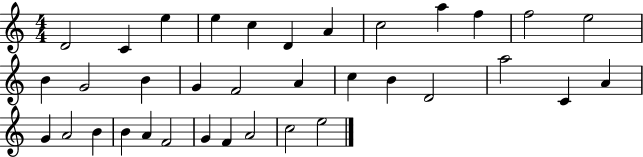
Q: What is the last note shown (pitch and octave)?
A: E5